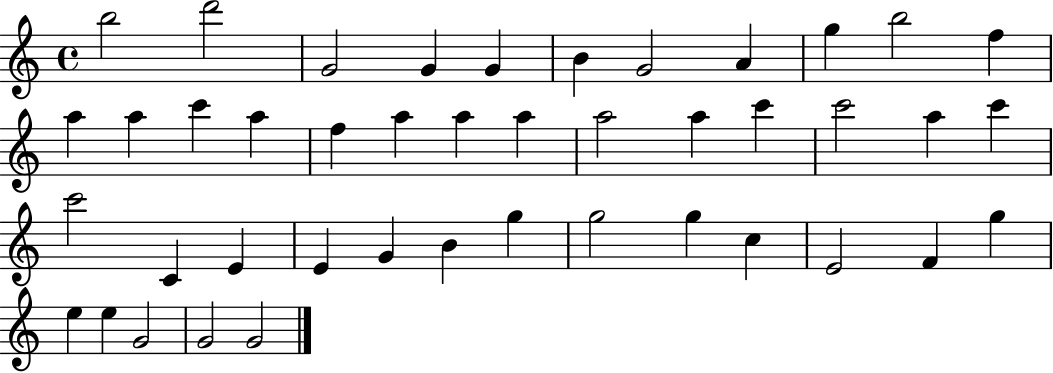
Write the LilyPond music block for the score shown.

{
  \clef treble
  \time 4/4
  \defaultTimeSignature
  \key c \major
  b''2 d'''2 | g'2 g'4 g'4 | b'4 g'2 a'4 | g''4 b''2 f''4 | \break a''4 a''4 c'''4 a''4 | f''4 a''4 a''4 a''4 | a''2 a''4 c'''4 | c'''2 a''4 c'''4 | \break c'''2 c'4 e'4 | e'4 g'4 b'4 g''4 | g''2 g''4 c''4 | e'2 f'4 g''4 | \break e''4 e''4 g'2 | g'2 g'2 | \bar "|."
}